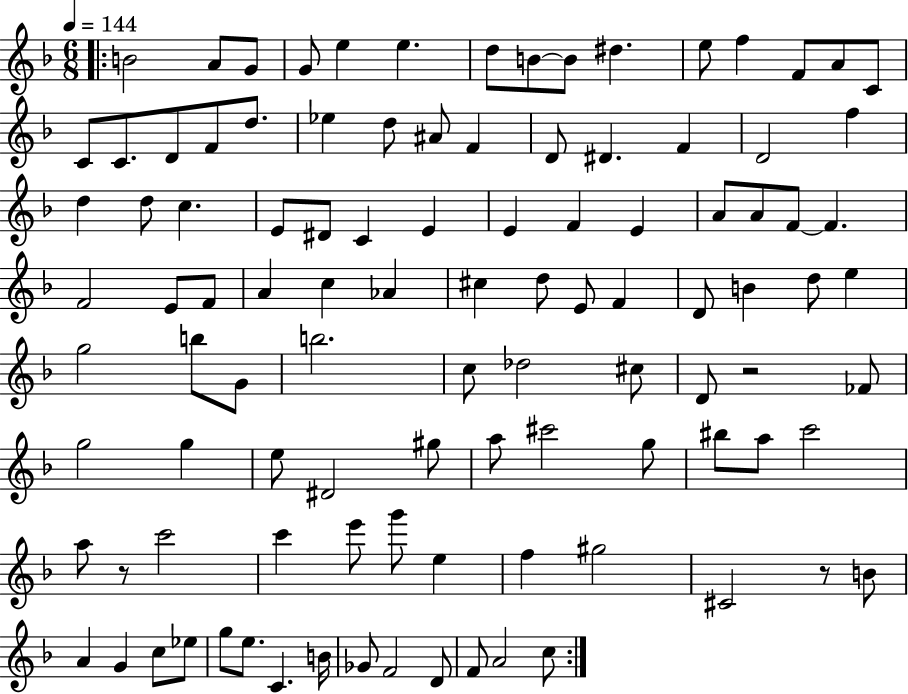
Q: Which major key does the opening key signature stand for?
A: F major